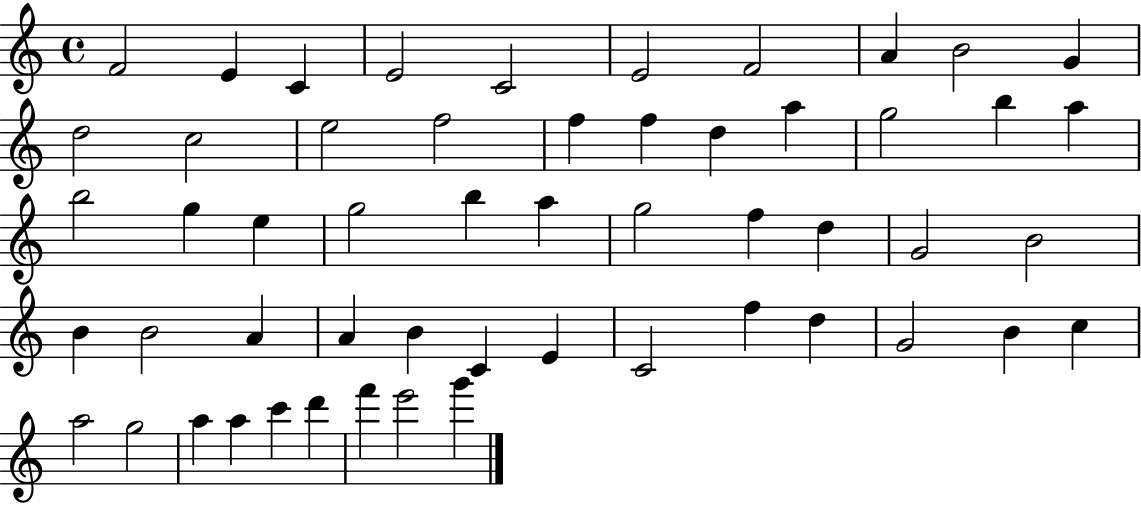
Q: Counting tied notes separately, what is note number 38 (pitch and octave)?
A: C4